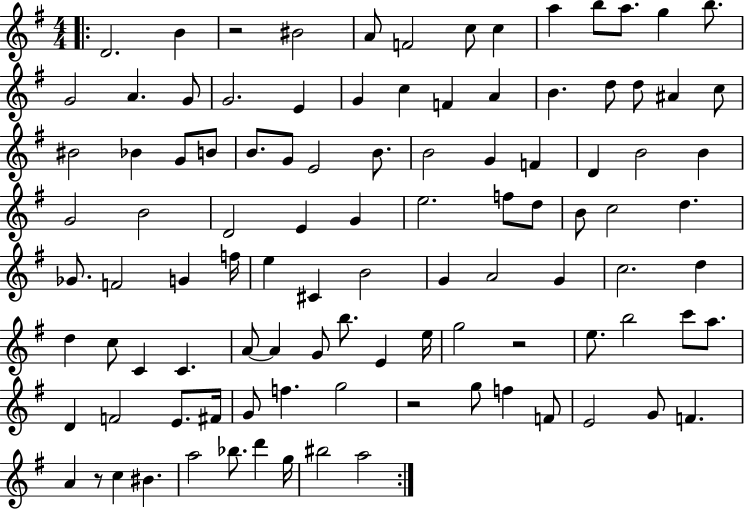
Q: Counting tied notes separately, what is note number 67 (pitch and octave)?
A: C4